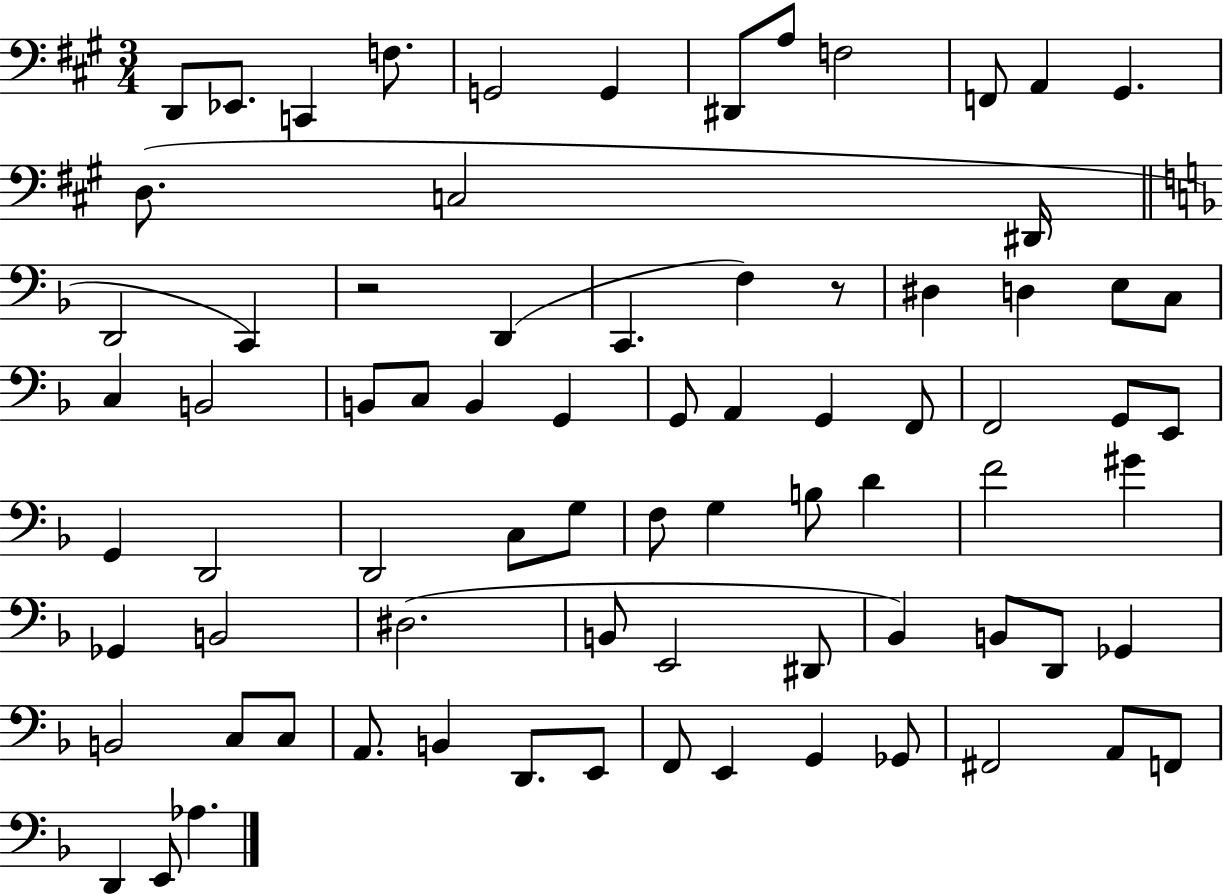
{
  \clef bass
  \numericTimeSignature
  \time 3/4
  \key a \major
  d,8 ees,8. c,4 f8. | g,2 g,4 | dis,8 a8 f2 | f,8 a,4 gis,4. | \break d8.( c2 dis,16 | \bar "||" \break \key f \major d,2 c,4) | r2 d,4( | c,4. f4) r8 | dis4 d4 e8 c8 | \break c4 b,2 | b,8 c8 b,4 g,4 | g,8 a,4 g,4 f,8 | f,2 g,8 e,8 | \break g,4 d,2 | d,2 c8 g8 | f8 g4 b8 d'4 | f'2 gis'4 | \break ges,4 b,2 | dis2.( | b,8 e,2 dis,8 | bes,4) b,8 d,8 ges,4 | \break b,2 c8 c8 | a,8. b,4 d,8. e,8 | f,8 e,4 g,4 ges,8 | fis,2 a,8 f,8 | \break d,4 e,8 aes4. | \bar "|."
}